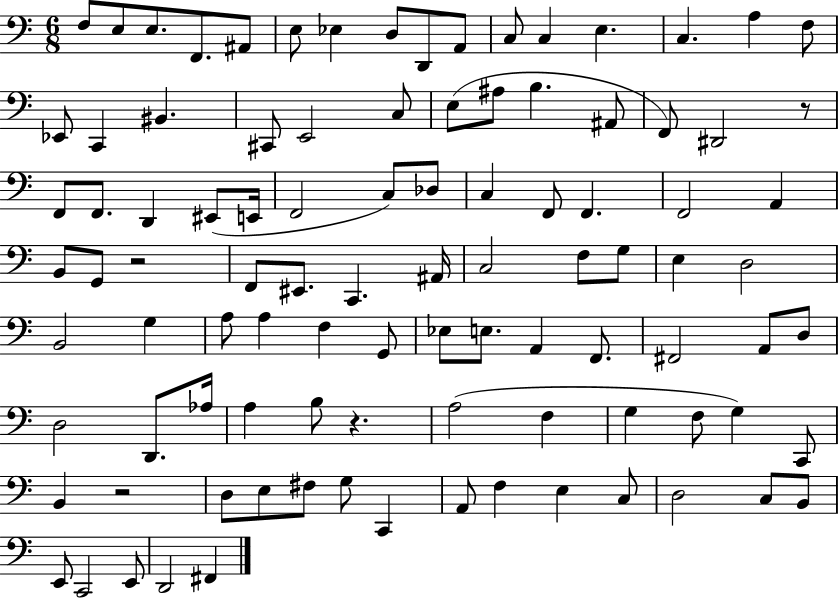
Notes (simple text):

F3/e E3/e E3/e. F2/e. A#2/e E3/e Eb3/q D3/e D2/e A2/e C3/e C3/q E3/q. C3/q. A3/q F3/e Eb2/e C2/q B#2/q. C#2/e E2/h C3/e E3/e A#3/e B3/q. A#2/e F2/e D#2/h R/e F2/e F2/e. D2/q E#2/e E2/s F2/h C3/e Db3/e C3/q F2/e F2/q. F2/h A2/q B2/e G2/e R/h F2/e E#2/e. C2/q. A#2/s C3/h F3/e G3/e E3/q D3/h B2/h G3/q A3/e A3/q F3/q G2/e Eb3/e E3/e. A2/q F2/e. F#2/h A2/e D3/e D3/h D2/e. Ab3/s A3/q B3/e R/q. A3/h F3/q G3/q F3/e G3/q C2/e B2/q R/h D3/e E3/e F#3/e G3/e C2/q A2/e F3/q E3/q C3/e D3/h C3/e B2/e E2/e C2/h E2/e D2/h F#2/q